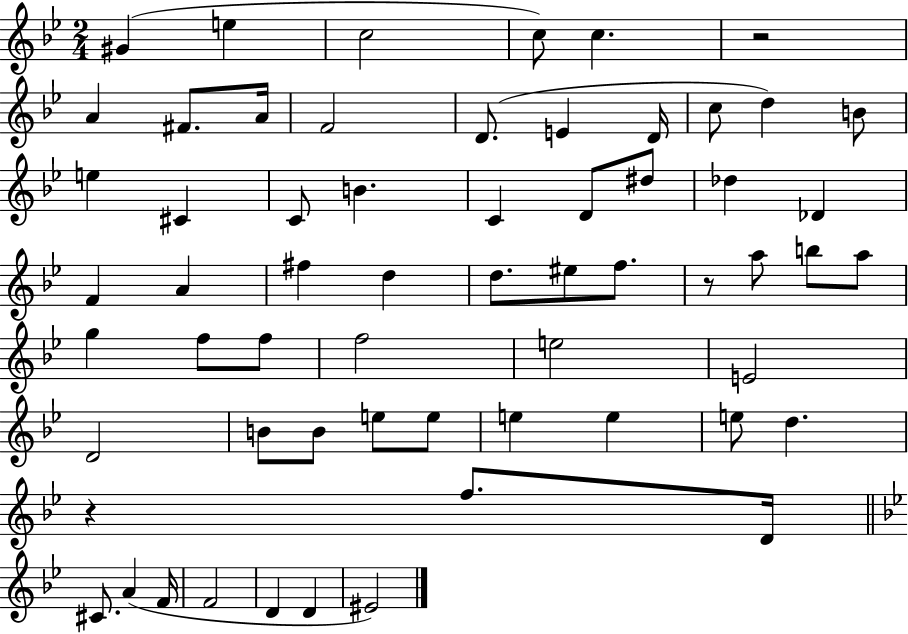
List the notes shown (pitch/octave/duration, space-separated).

G#4/q E5/q C5/h C5/e C5/q. R/h A4/q F#4/e. A4/s F4/h D4/e. E4/q D4/s C5/e D5/q B4/e E5/q C#4/q C4/e B4/q. C4/q D4/e D#5/e Db5/q Db4/q F4/q A4/q F#5/q D5/q D5/e. E#5/e F5/e. R/e A5/e B5/e A5/e G5/q F5/e F5/e F5/h E5/h E4/h D4/h B4/e B4/e E5/e E5/e E5/q E5/q E5/e D5/q. R/q F5/e. D4/s C#4/e. A4/q F4/s F4/h D4/q D4/q E#4/h